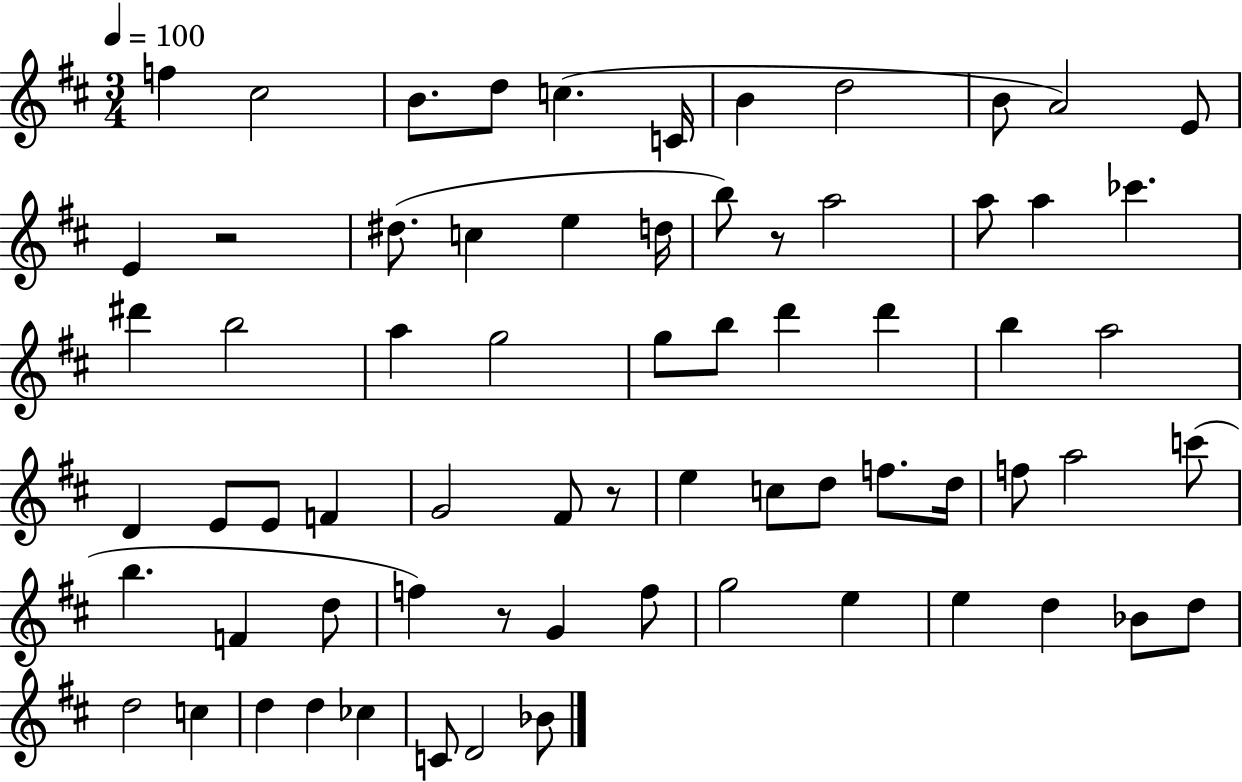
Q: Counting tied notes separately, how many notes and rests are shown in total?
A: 69